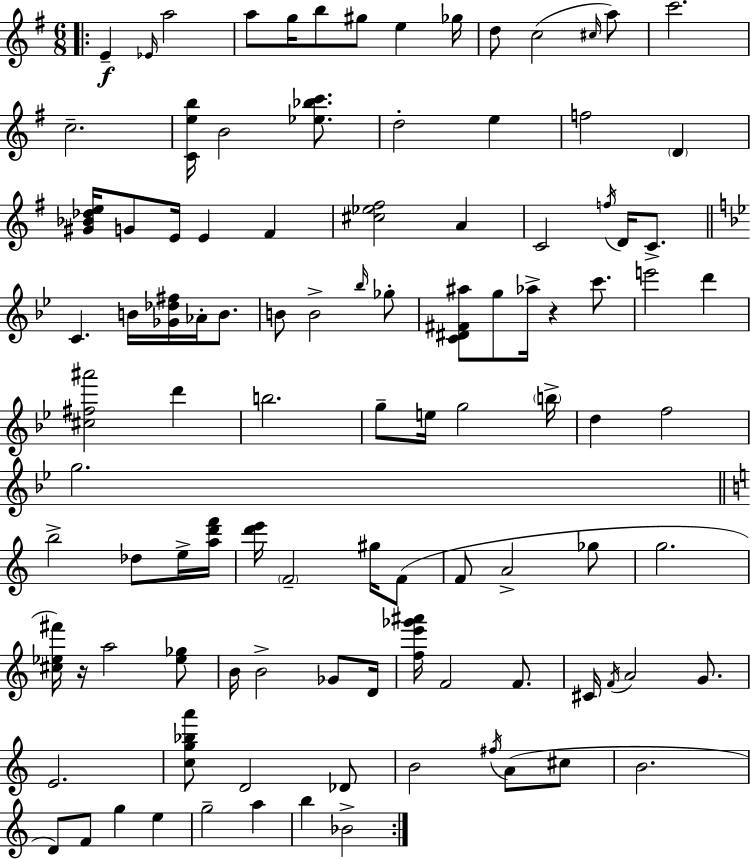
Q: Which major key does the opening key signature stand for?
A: G major